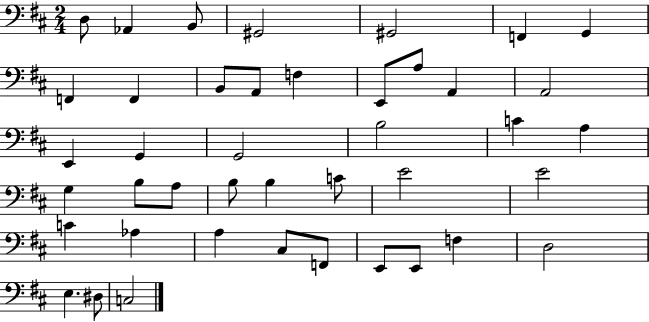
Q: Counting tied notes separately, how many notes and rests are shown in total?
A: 42